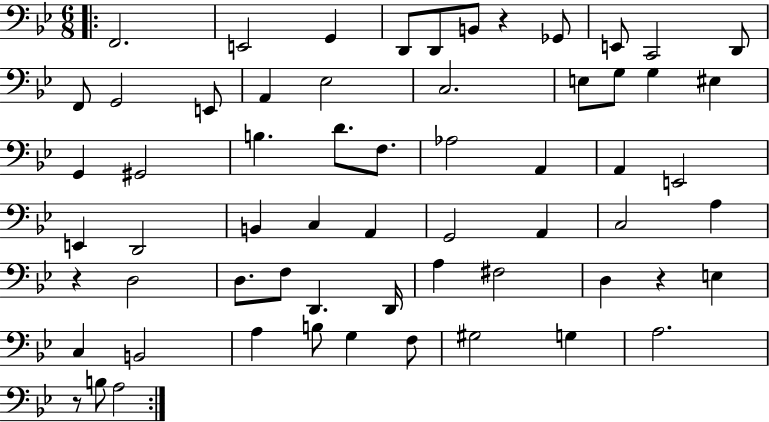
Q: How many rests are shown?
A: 4